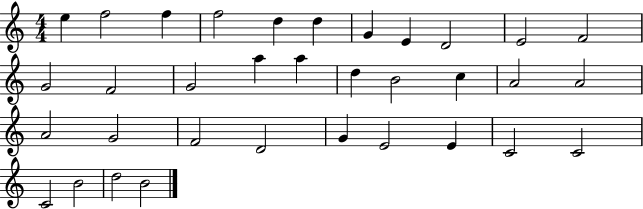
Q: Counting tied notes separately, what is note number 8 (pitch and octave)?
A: E4